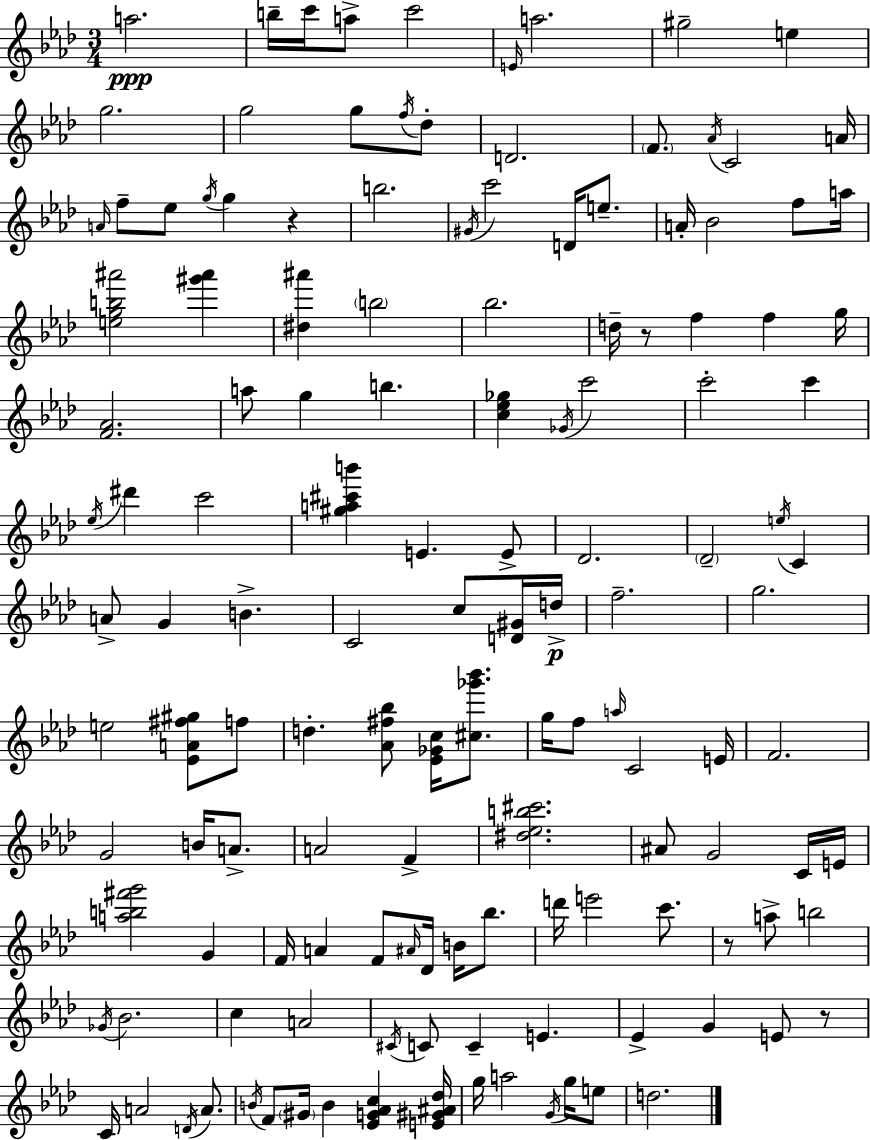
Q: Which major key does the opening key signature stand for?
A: Ab major